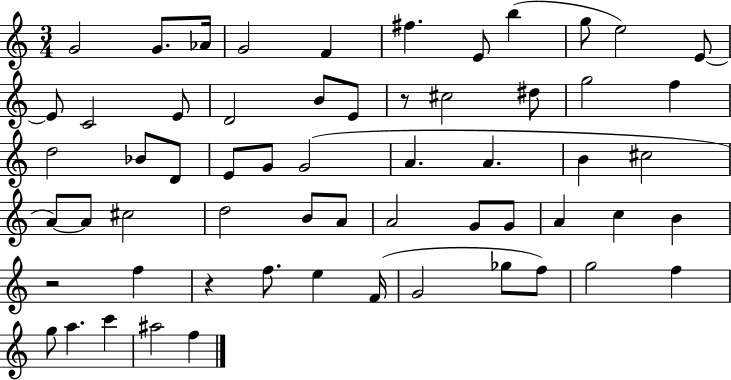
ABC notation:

X:1
T:
M:3/4
L:1/8
K:C
G4 G3/2 _A/2 | G4 F2 | ^f3 E (b2 | g e4) E- |
E C4 E | D4 B E | z ^c4 ^d | g4 f2 |
d4 _B D | E G (G4 | A3 A3 | B2 ^c4 |
A-) A ^c4 | d4 B A | A4 G G | A2 c2 B2 |
z4 f2 | z2 f3/2 e2 (F/2 | G4 _g f) | g4 f2 |
g a3 c'2 | ^a4 f2 |]